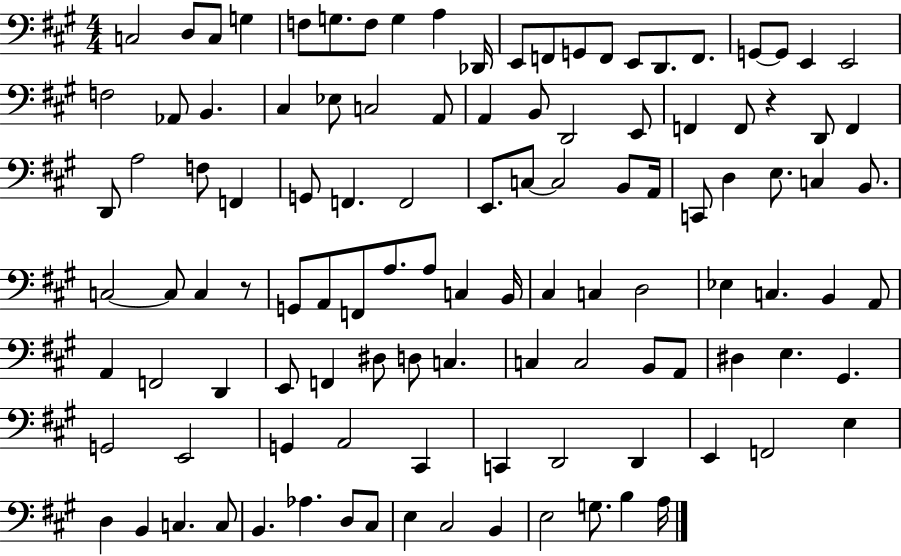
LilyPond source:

{
  \clef bass
  \numericTimeSignature
  \time 4/4
  \key a \major
  c2 d8 c8 g4 | f8 g8. f8 g4 a4 des,16 | e,8 f,8 g,8 f,8 e,8 d,8. f,8. | g,8~ g,8 e,4 e,2 | \break f2 aes,8 b,4. | cis4 ees8 c2 a,8 | a,4 b,8 d,2 e,8 | f,4 f,8 r4 d,8 f,4 | \break d,8 a2 f8 f,4 | g,8 f,4. f,2 | e,8. c8~ c2 b,8 a,16 | c,8 d4 e8. c4 b,8. | \break c2~ c8 c4 r8 | g,8 a,8 f,8 a8. a8 c4 b,16 | cis4 c4 d2 | ees4 c4. b,4 a,8 | \break a,4 f,2 d,4 | e,8 f,4 dis8 d8 c4. | c4 c2 b,8 a,8 | dis4 e4. gis,4. | \break g,2 e,2 | g,4 a,2 cis,4 | c,4 d,2 d,4 | e,4 f,2 e4 | \break d4 b,4 c4. c8 | b,4. aes4. d8 cis8 | e4 cis2 b,4 | e2 g8. b4 a16 | \break \bar "|."
}